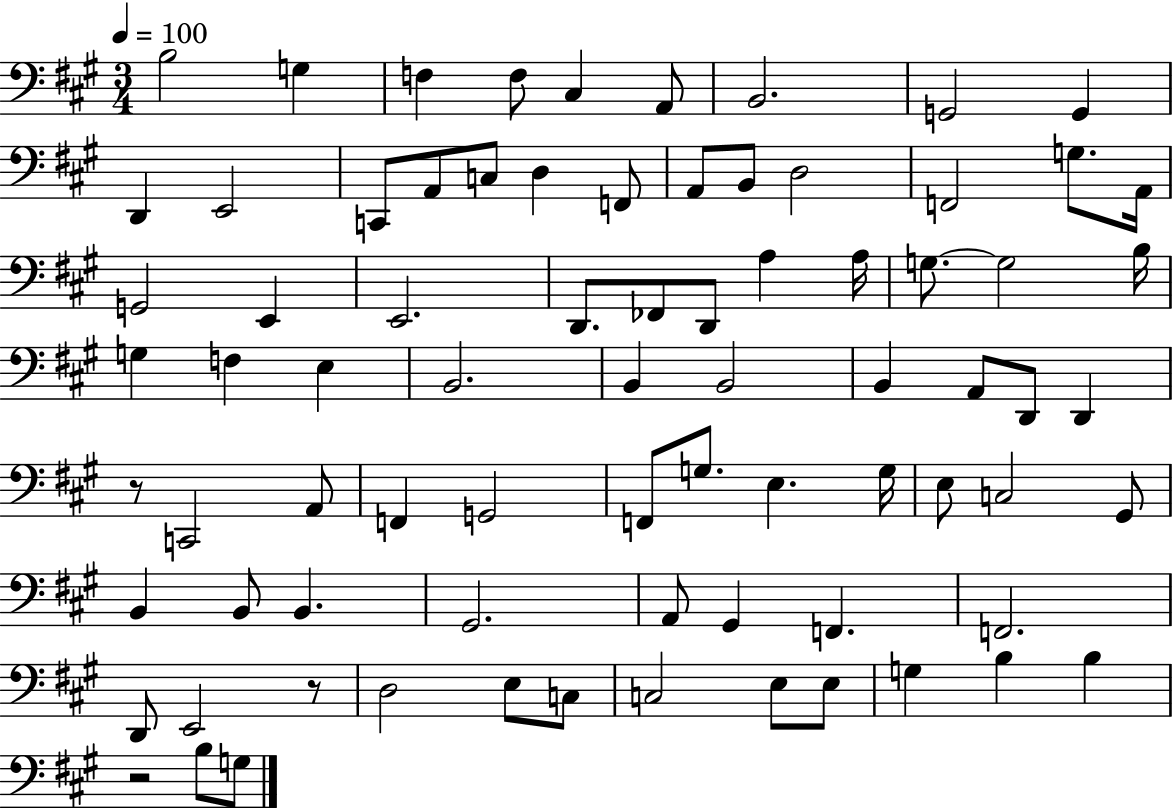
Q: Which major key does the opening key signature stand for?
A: A major